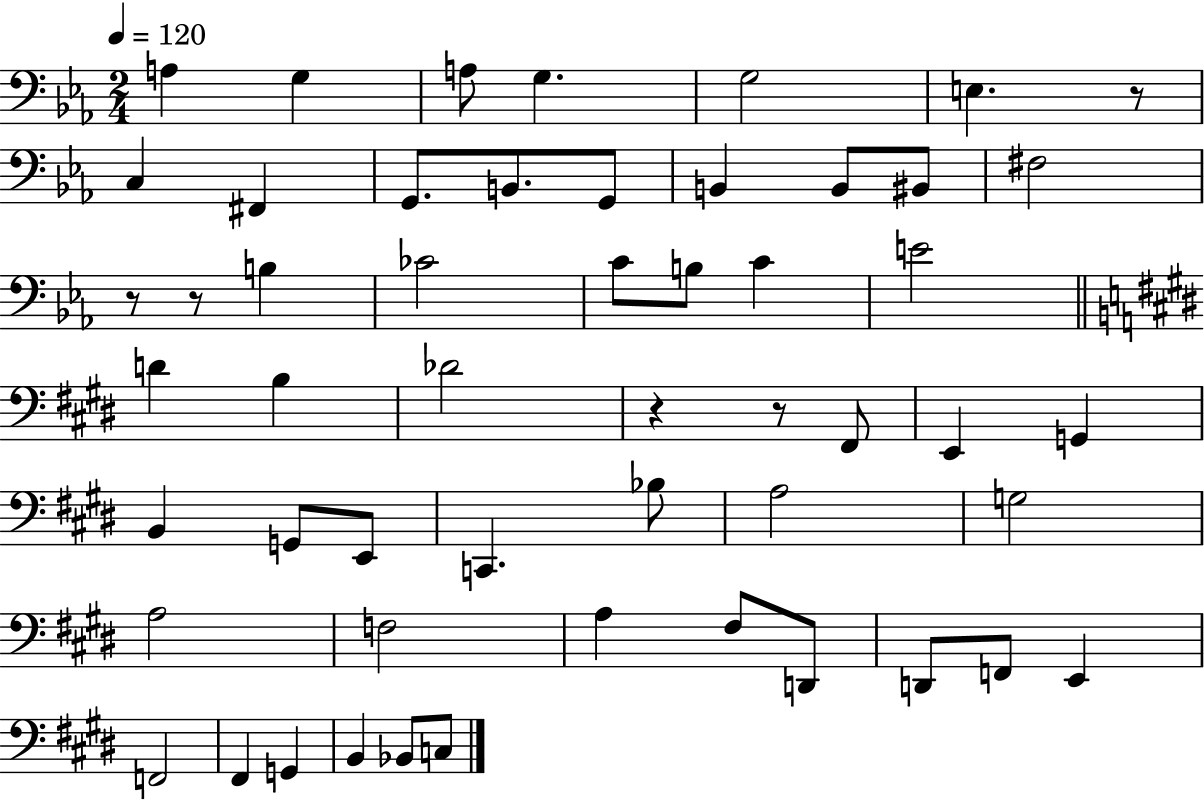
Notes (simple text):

A3/q G3/q A3/e G3/q. G3/h E3/q. R/e C3/q F#2/q G2/e. B2/e. G2/e B2/q B2/e B#2/e F#3/h R/e R/e B3/q Cb4/h C4/e B3/e C4/q E4/h D4/q B3/q Db4/h R/q R/e F#2/e E2/q G2/q B2/q G2/e E2/e C2/q. Bb3/e A3/h G3/h A3/h F3/h A3/q F#3/e D2/e D2/e F2/e E2/q F2/h F#2/q G2/q B2/q Bb2/e C3/e